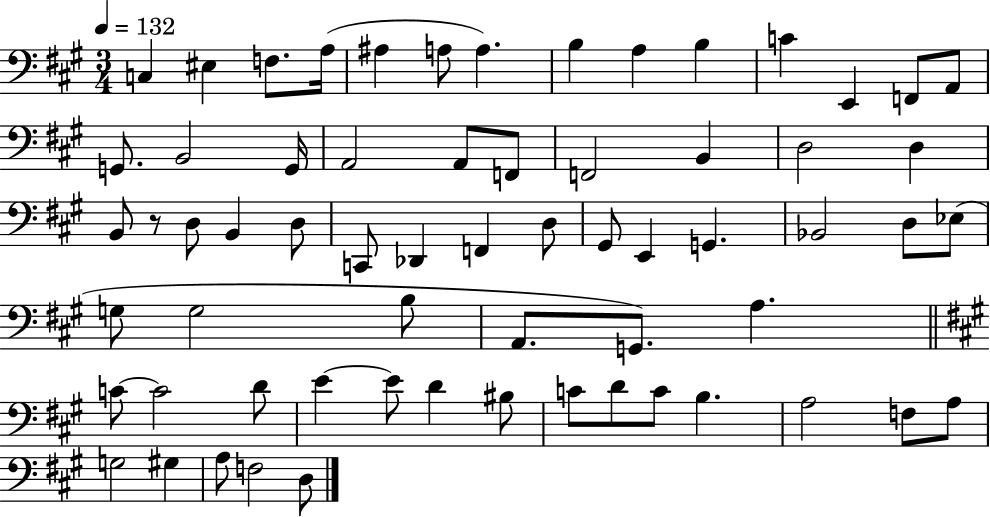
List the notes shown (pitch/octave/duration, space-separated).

C3/q E#3/q F3/e. A3/s A#3/q A3/e A3/q. B3/q A3/q B3/q C4/q E2/q F2/e A2/e G2/e. B2/h G2/s A2/h A2/e F2/e F2/h B2/q D3/h D3/q B2/e R/e D3/e B2/q D3/e C2/e Db2/q F2/q D3/e G#2/e E2/q G2/q. Bb2/h D3/e Eb3/e G3/e G3/h B3/e A2/e. G2/e. A3/q. C4/e C4/h D4/e E4/q E4/e D4/q B#3/e C4/e D4/e C4/e B3/q. A3/h F3/e A3/e G3/h G#3/q A3/e F3/h D3/e